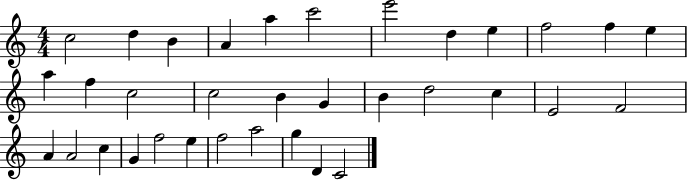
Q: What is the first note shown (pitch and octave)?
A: C5